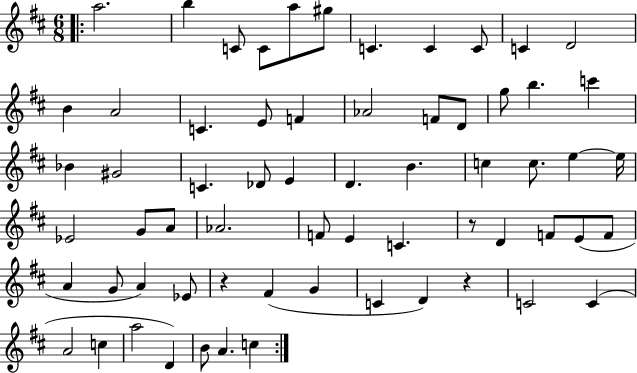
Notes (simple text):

A5/h. B5/q C4/e C4/e A5/e G#5/e C4/q. C4/q C4/e C4/q D4/h B4/q A4/h C4/q. E4/e F4/q Ab4/h F4/e D4/e G5/e B5/q. C6/q Bb4/q G#4/h C4/q. Db4/e E4/q D4/q. B4/q. C5/q C5/e. E5/q E5/s Eb4/h G4/e A4/e Ab4/h. F4/e E4/q C4/q. R/e D4/q F4/e E4/e F4/e A4/q G4/e A4/q Eb4/e R/q F#4/q G4/q C4/q D4/q R/q C4/h C4/q A4/h C5/q A5/h D4/q B4/e A4/q. C5/q